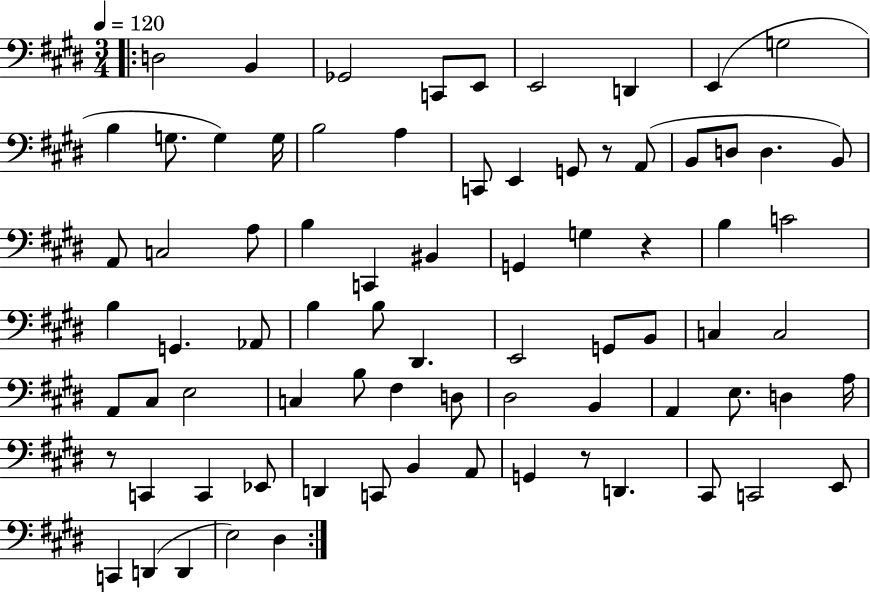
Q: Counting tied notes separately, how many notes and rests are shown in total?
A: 78